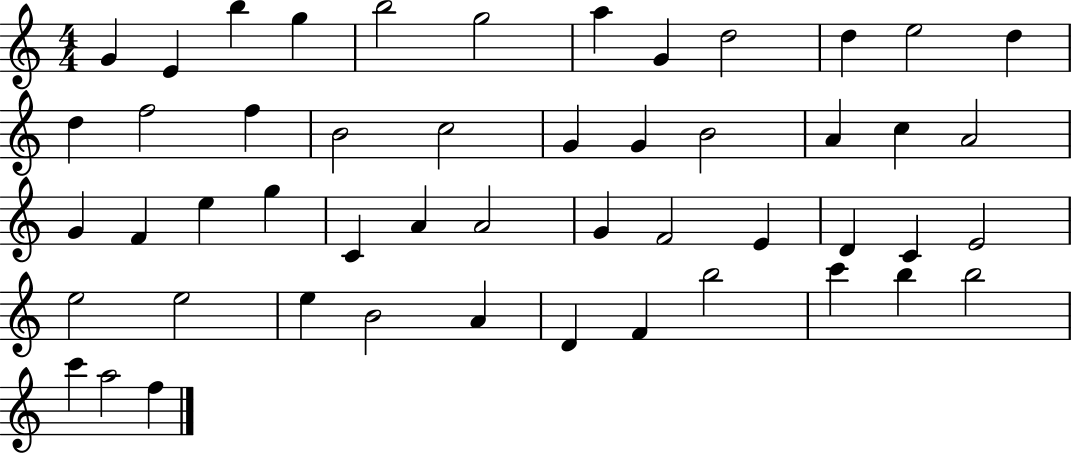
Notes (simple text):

G4/q E4/q B5/q G5/q B5/h G5/h A5/q G4/q D5/h D5/q E5/h D5/q D5/q F5/h F5/q B4/h C5/h G4/q G4/q B4/h A4/q C5/q A4/h G4/q F4/q E5/q G5/q C4/q A4/q A4/h G4/q F4/h E4/q D4/q C4/q E4/h E5/h E5/h E5/q B4/h A4/q D4/q F4/q B5/h C6/q B5/q B5/h C6/q A5/h F5/q